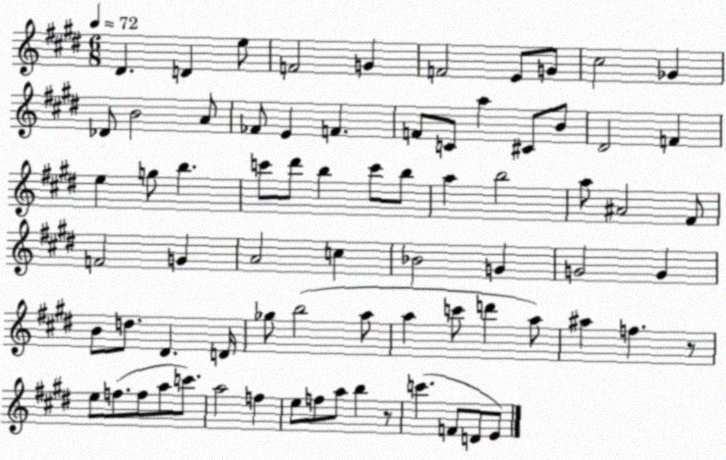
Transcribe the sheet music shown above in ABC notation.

X:1
T:
M:6/8
L:1/8
Q:1/4=72
K:E
D3 =D2 e | =F4 =G2 | =F4 E =G | c4 _G2 |
_D B4 A | _F E2 =F3 | =F =C a2 ^C B | D4 =F2 |
e2 =g b3 | =c' d' b2 =c' b | a2 b4 | a ^A4 F |
=F4 =G2 | A4 =c2 | _B4 =G2 | =G4 =G2 |
B =d3/2 ^D3 =D/2 | _g (b4 a | a2 =c' =d'2 a) | ^a2 =f3 z |
e (=f3/2 =f a =c'3/2) | a4 =f2 | e =f a b2 z | (=c'3 =F =D E) |]